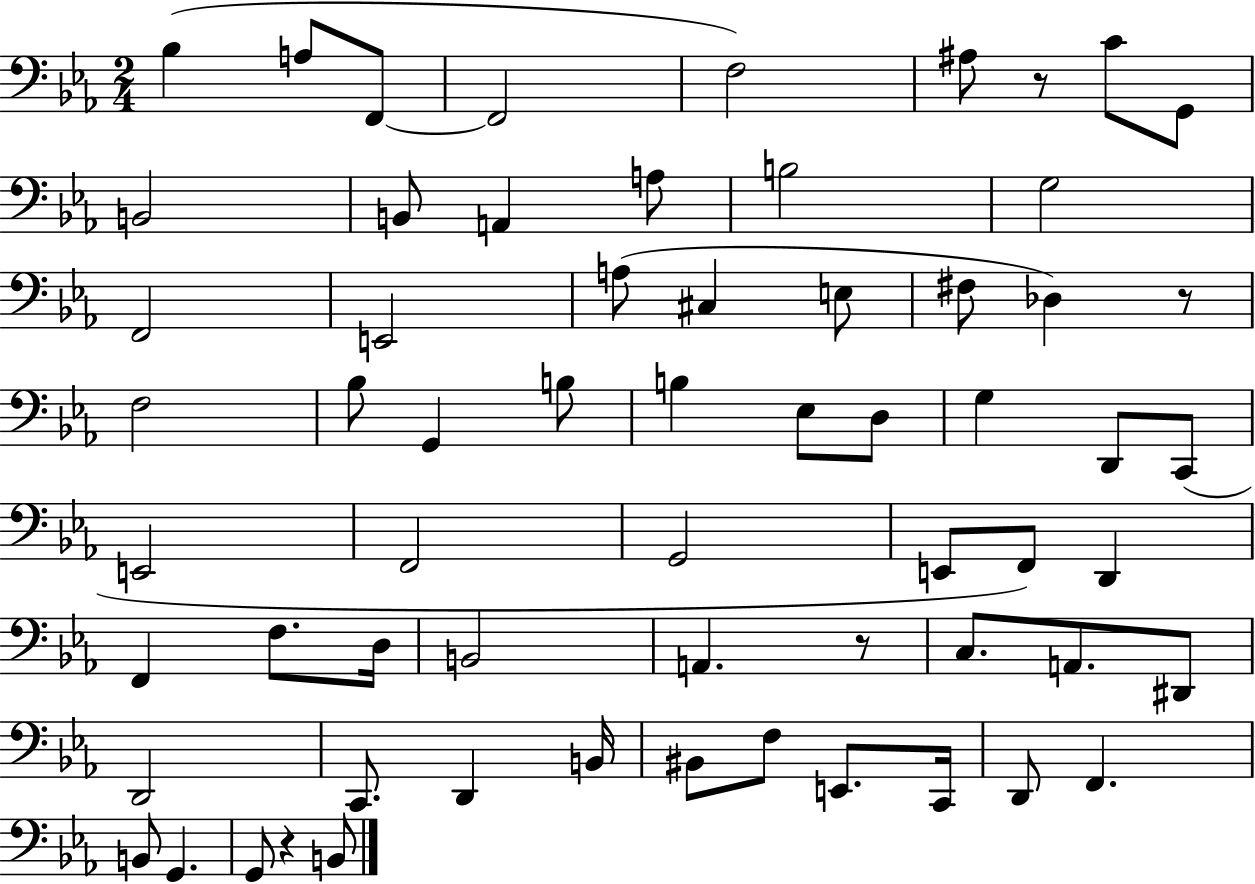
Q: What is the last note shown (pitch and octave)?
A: B2